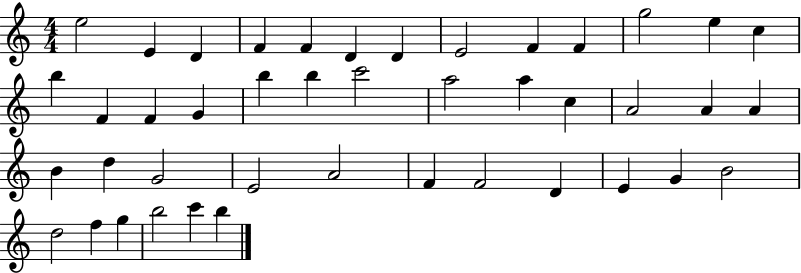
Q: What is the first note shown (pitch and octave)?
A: E5